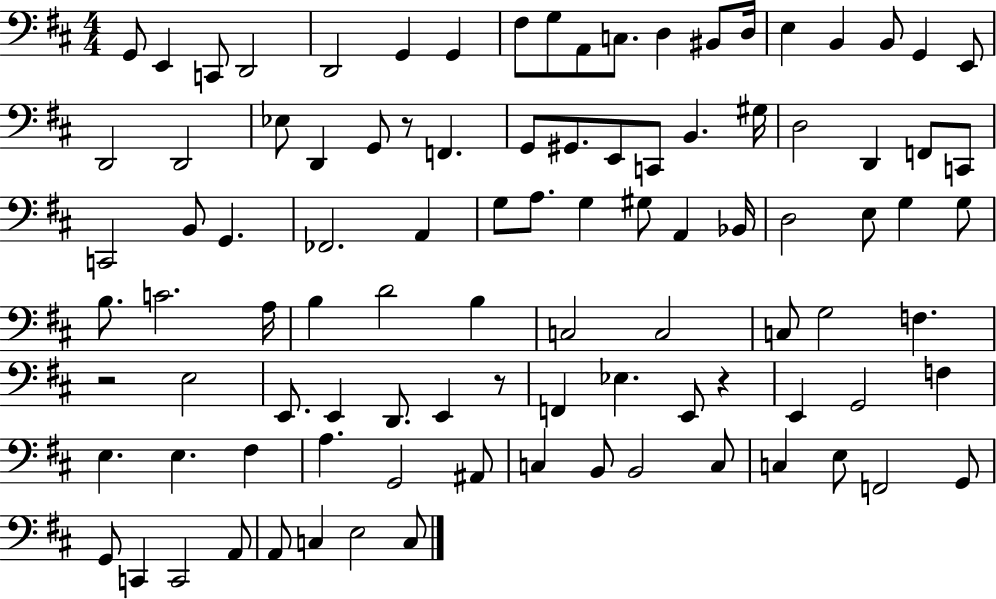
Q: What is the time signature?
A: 4/4